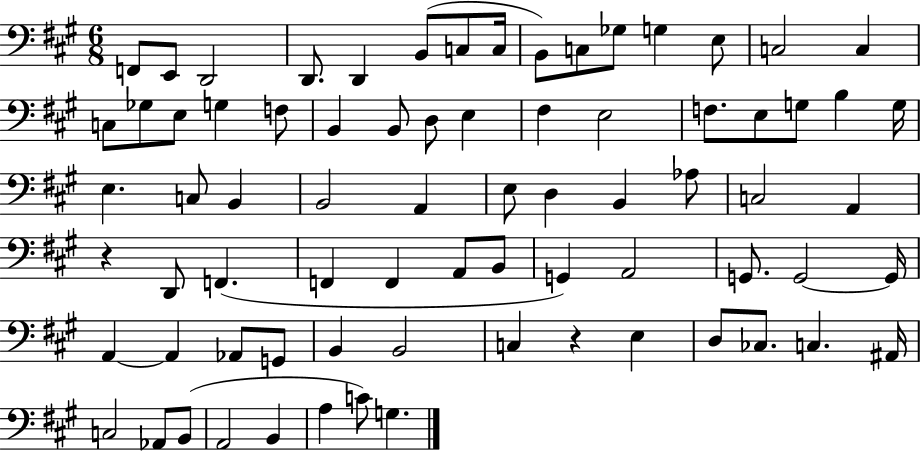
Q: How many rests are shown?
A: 2